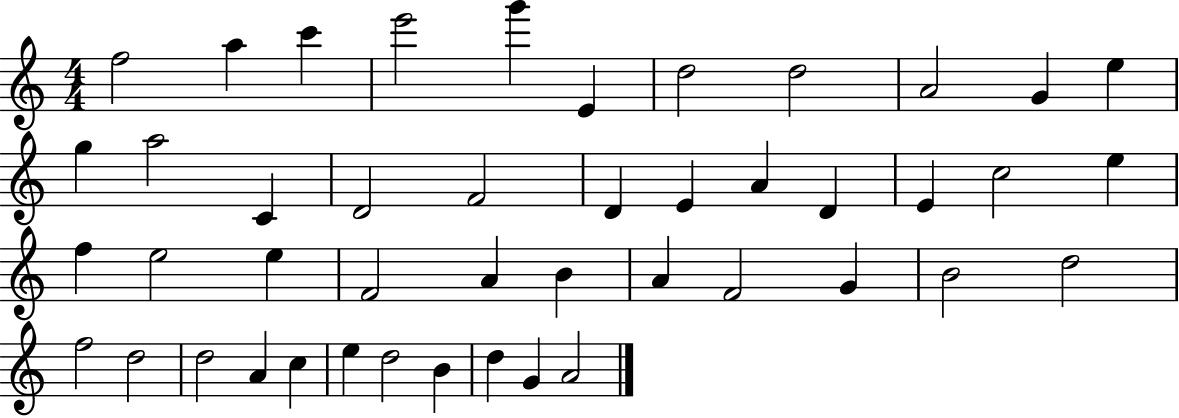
X:1
T:
M:4/4
L:1/8
K:C
f4 a2 c'2 | e'4 g'2 E2 | d4 d4 | A4 G2 e2 |
g2 a4 C2 | D4 F4 | D2 E2 A2 D2 | E2 c4 e2 |
f2 e4 e2 | F4 A2 B2 | A2 F4 G2 | B4 d4 |
f4 d4 | d4 A2 c2 | e2 d4 B2 | d2 G2 A4 |]